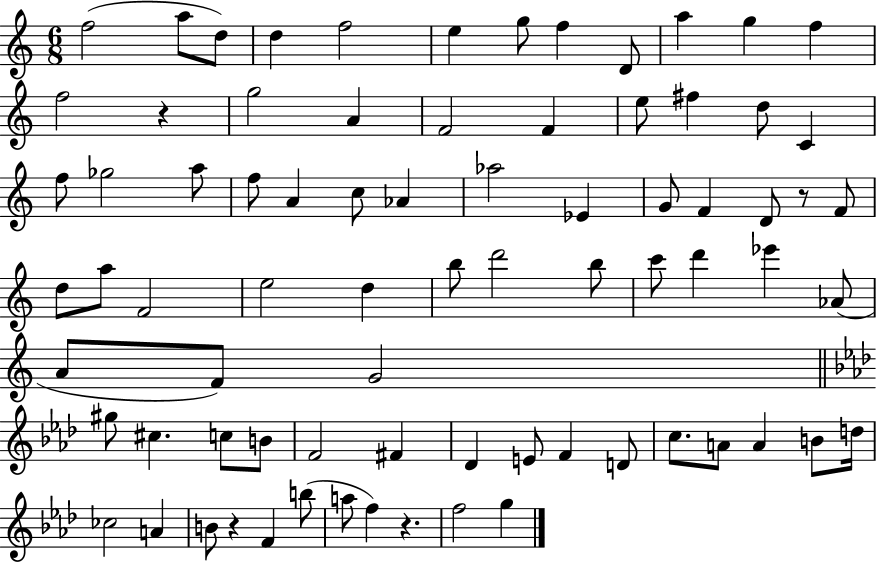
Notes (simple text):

F5/h A5/e D5/e D5/q F5/h E5/q G5/e F5/q D4/e A5/q G5/q F5/q F5/h R/q G5/h A4/q F4/h F4/q E5/e F#5/q D5/e C4/q F5/e Gb5/h A5/e F5/e A4/q C5/e Ab4/q Ab5/h Eb4/q G4/e F4/q D4/e R/e F4/e D5/e A5/e F4/h E5/h D5/q B5/e D6/h B5/e C6/e D6/q Eb6/q Ab4/e A4/e F4/e G4/h G#5/e C#5/q. C5/e B4/e F4/h F#4/q Db4/q E4/e F4/q D4/e C5/e. A4/e A4/q B4/e D5/s Cb5/h A4/q B4/e R/q F4/q B5/e A5/e F5/q R/q. F5/h G5/q